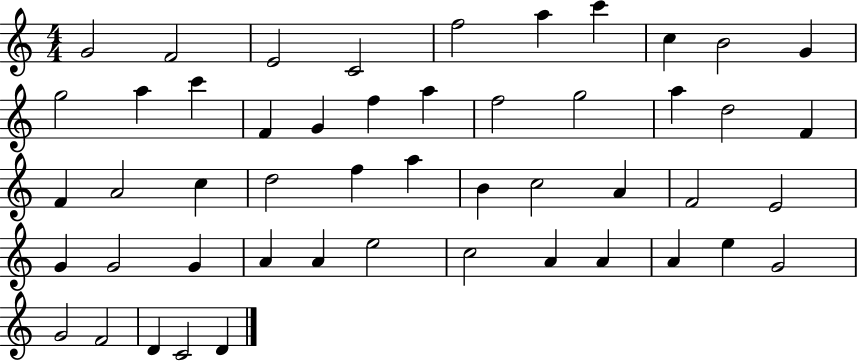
{
  \clef treble
  \numericTimeSignature
  \time 4/4
  \key c \major
  g'2 f'2 | e'2 c'2 | f''2 a''4 c'''4 | c''4 b'2 g'4 | \break g''2 a''4 c'''4 | f'4 g'4 f''4 a''4 | f''2 g''2 | a''4 d''2 f'4 | \break f'4 a'2 c''4 | d''2 f''4 a''4 | b'4 c''2 a'4 | f'2 e'2 | \break g'4 g'2 g'4 | a'4 a'4 e''2 | c''2 a'4 a'4 | a'4 e''4 g'2 | \break g'2 f'2 | d'4 c'2 d'4 | \bar "|."
}